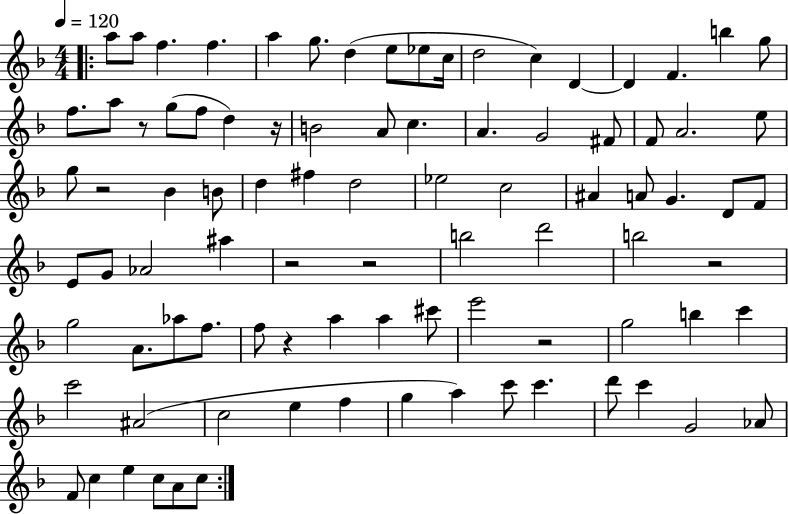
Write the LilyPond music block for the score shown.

{
  \clef treble
  \numericTimeSignature
  \time 4/4
  \key f \major
  \tempo 4 = 120
  \repeat volta 2 { \bar ".|:" a''8 a''8 f''4. f''4. | a''4 g''8. d''4( e''8 ees''8 c''16 | d''2 c''4) d'4~ | d'4 f'4. b''4 g''8 | \break f''8. a''8 r8 g''8( f''8 d''4) r16 | b'2 a'8 c''4. | a'4. g'2 fis'8 | f'8 a'2. e''8 | \break g''8 r2 bes'4 b'8 | d''4 fis''4 d''2 | ees''2 c''2 | ais'4 a'8 g'4. d'8 f'8 | \break e'8 g'8 aes'2 ais''4 | r2 r2 | b''2 d'''2 | b''2 r2 | \break g''2 a'8. aes''8 f''8. | f''8 r4 a''4 a''4 cis'''8 | e'''2 r2 | g''2 b''4 c'''4 | \break c'''2 ais'2( | c''2 e''4 f''4 | g''4 a''4) c'''8 c'''4. | d'''8 c'''4 g'2 aes'8 | \break f'8 c''4 e''4 c''8 a'8 c''8 | }
}